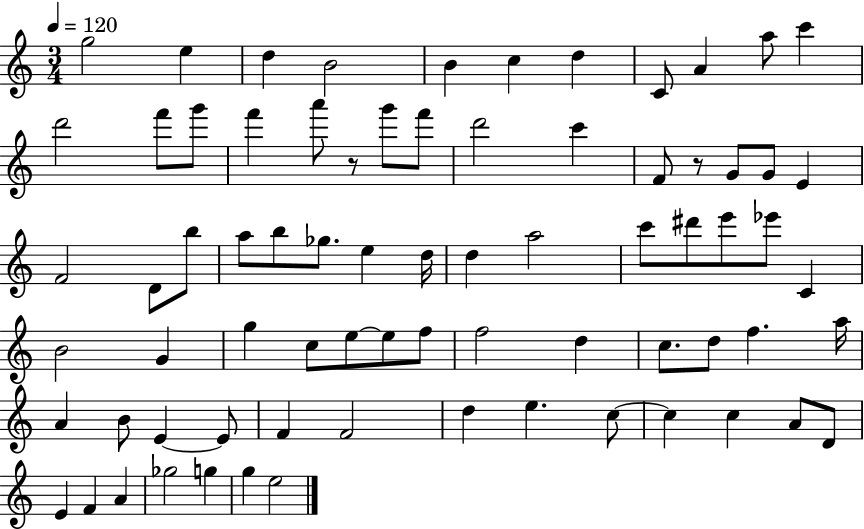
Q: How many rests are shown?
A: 2